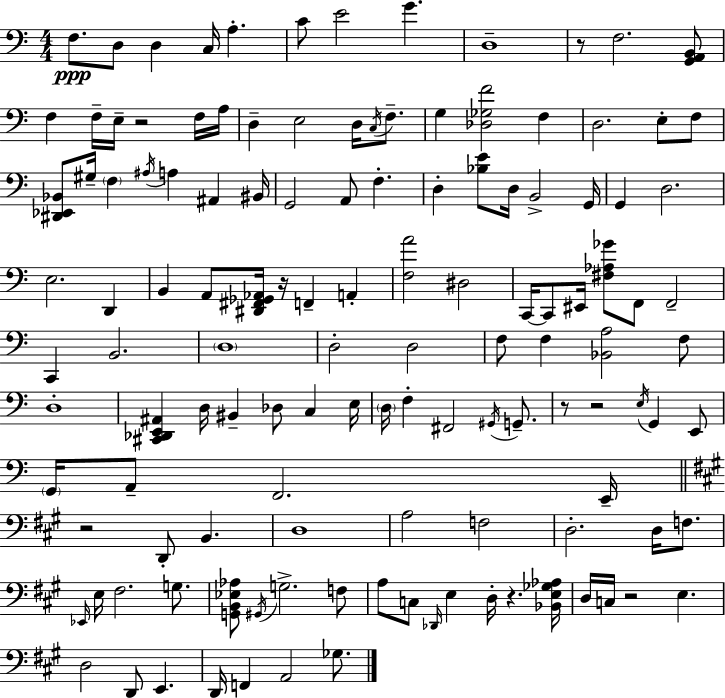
X:1
T:
M:4/4
L:1/8
K:C clef=bass
!ppp!F,3/2 D, D,2 C,/2 .A,3 | C E4 G3 | !tenuto!D,8 | z F,6 [G,,A,,B,,] |
F,2 !tenuto!F,/2 !tenuto!E,/2 z4 F,/2 A,/2 | !tenuto!D,2 E,4 D,/2 {/C,/2} !tenuto!F,3/2 | G,2 [_D,_G,F]4 F,2 | D,6 .E, F, |
[^D,,_E,,_B,,] !tenuto!^G,/2 F,2 {/^A,/2} =A,2 ^A,,2 ^B,,/2 | G,,4 A,, .F,3 | .D,2 [_B,E] D,/2 !accent!=B,,4 G,,/2 | G,,2 D,6 |
E,6 D,,2 | B,,2 A,, [^D,,^F,,_G,,_A,,]/2 z/2 !tenuto!=F,,2 .=A,,2 | [F,A]4 ^D,4 | C,,/2- C,, ^E,,/2 [^F,_A,_G] =F,, !tenuto!=F,,4 |
C,,2 B,,6 | D,8 | .D,4 D,4 | F, F,2 [_B,,A,]4 F, |
.D,8 | [^C,,_D,,E,,^A,,]2 =D,/2 !tenuto!^B,,2 _D, =C,2 E,/2 | D,/2 .F,2 ^F,,4 {/^G,,/2} !tenuto!=G,,3/2 | z z4 {/E,/2} G,,2 E,, |
G,,/2 !tenuto!A,, F,,6 !tenuto!E,,/2 ||
K:A clef=bass
z4 .D,, B,,3 | D,8 | A,4 =F,4 | .D,6 D,/2 =F,3/2 |
{_E,,/2} =E,/2 F,6 =G,3/2 | [=G,,B,,_E,_A,] {/^G,,/2} !accent!=G,6 =F, | A, =C, {_D,,/2} E,2 .=D,/2 z3 [_B,,E,_G,_A,]/2 | D,/2 =C,/2 z4 E,3 |
D,4 D,, E,,3 | D,,/2 =F,,2 A,,4 _G,3/2 |]